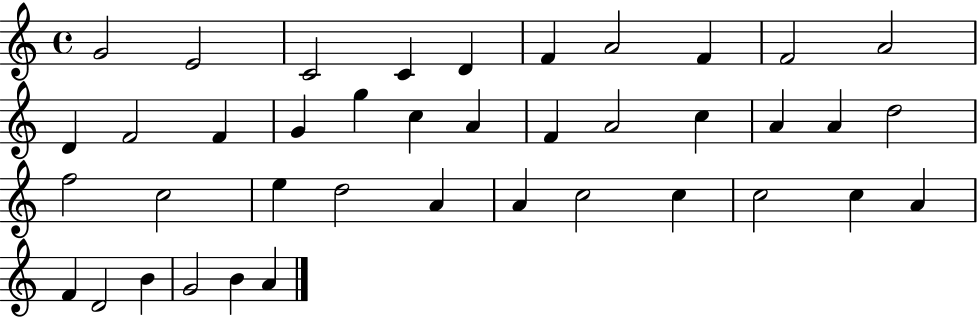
{
  \clef treble
  \time 4/4
  \defaultTimeSignature
  \key c \major
  g'2 e'2 | c'2 c'4 d'4 | f'4 a'2 f'4 | f'2 a'2 | \break d'4 f'2 f'4 | g'4 g''4 c''4 a'4 | f'4 a'2 c''4 | a'4 a'4 d''2 | \break f''2 c''2 | e''4 d''2 a'4 | a'4 c''2 c''4 | c''2 c''4 a'4 | \break f'4 d'2 b'4 | g'2 b'4 a'4 | \bar "|."
}